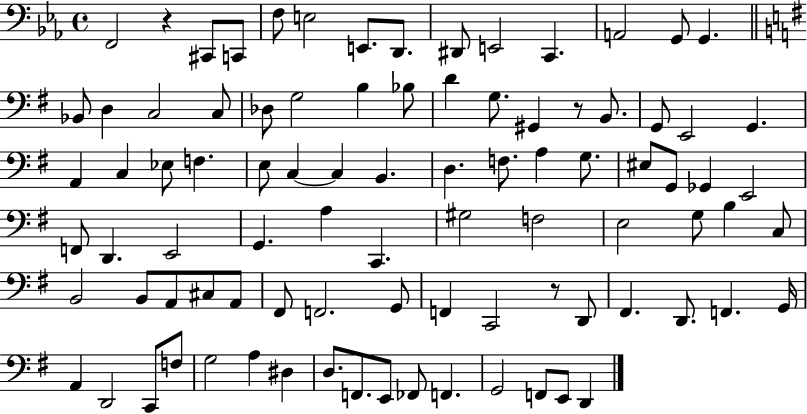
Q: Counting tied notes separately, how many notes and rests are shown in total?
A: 90